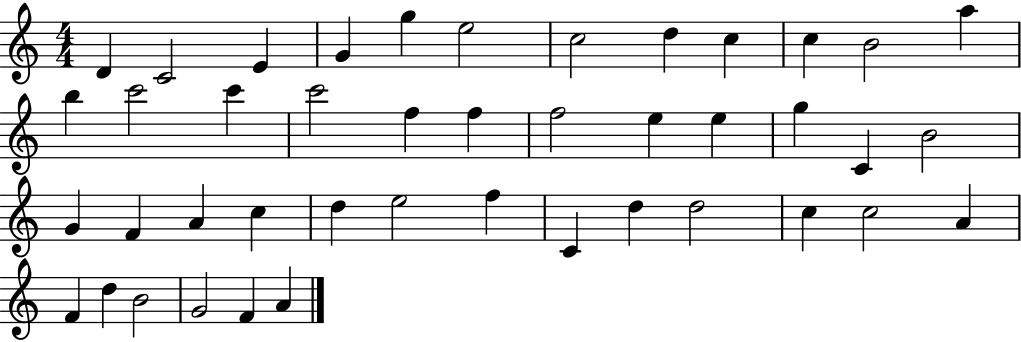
D4/q C4/h E4/q G4/q G5/q E5/h C5/h D5/q C5/q C5/q B4/h A5/q B5/q C6/h C6/q C6/h F5/q F5/q F5/h E5/q E5/q G5/q C4/q B4/h G4/q F4/q A4/q C5/q D5/q E5/h F5/q C4/q D5/q D5/h C5/q C5/h A4/q F4/q D5/q B4/h G4/h F4/q A4/q